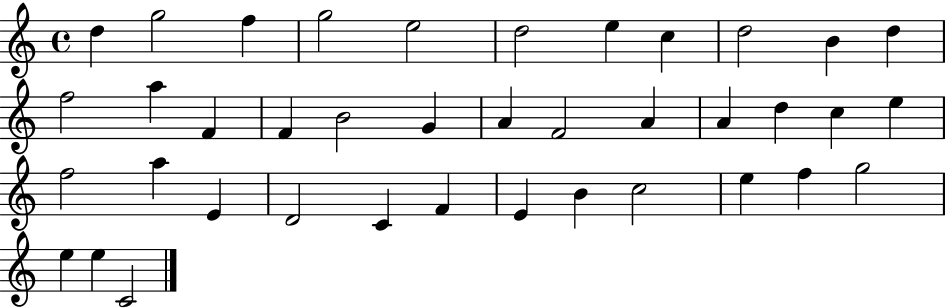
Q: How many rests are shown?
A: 0